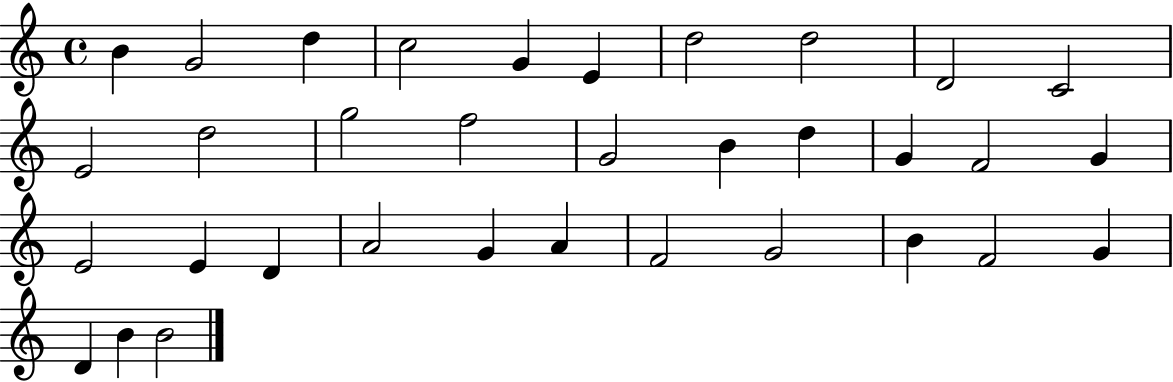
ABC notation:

X:1
T:
M:C
L:1/8
K:C
B2 G4 d2 | c4 G2 E2 | d4 d4 | D4 C4 |
E4 d4 | g4 f4 | G4 B2 d2 | G2 F4 G2 |
E4 E2 D2 | A4 G2 A2 | F4 G4 | B2 F4 G2 |
D2 B2 B4 |]